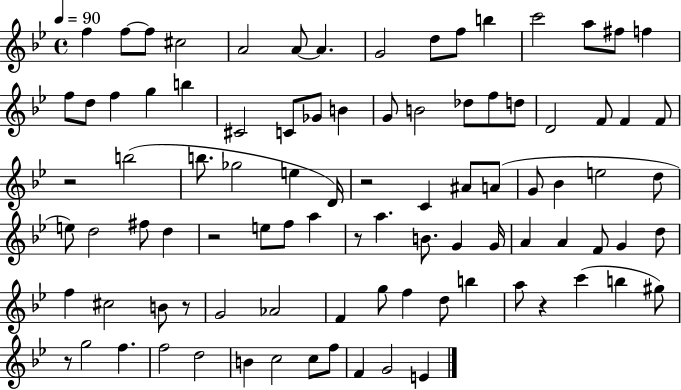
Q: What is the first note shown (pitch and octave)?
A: F5